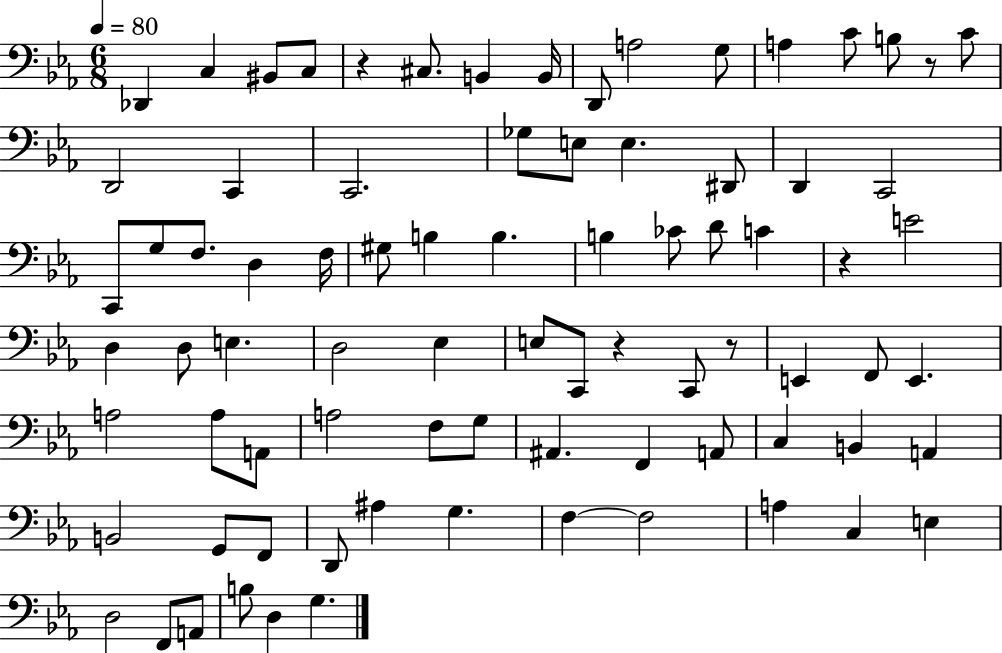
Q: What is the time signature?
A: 6/8